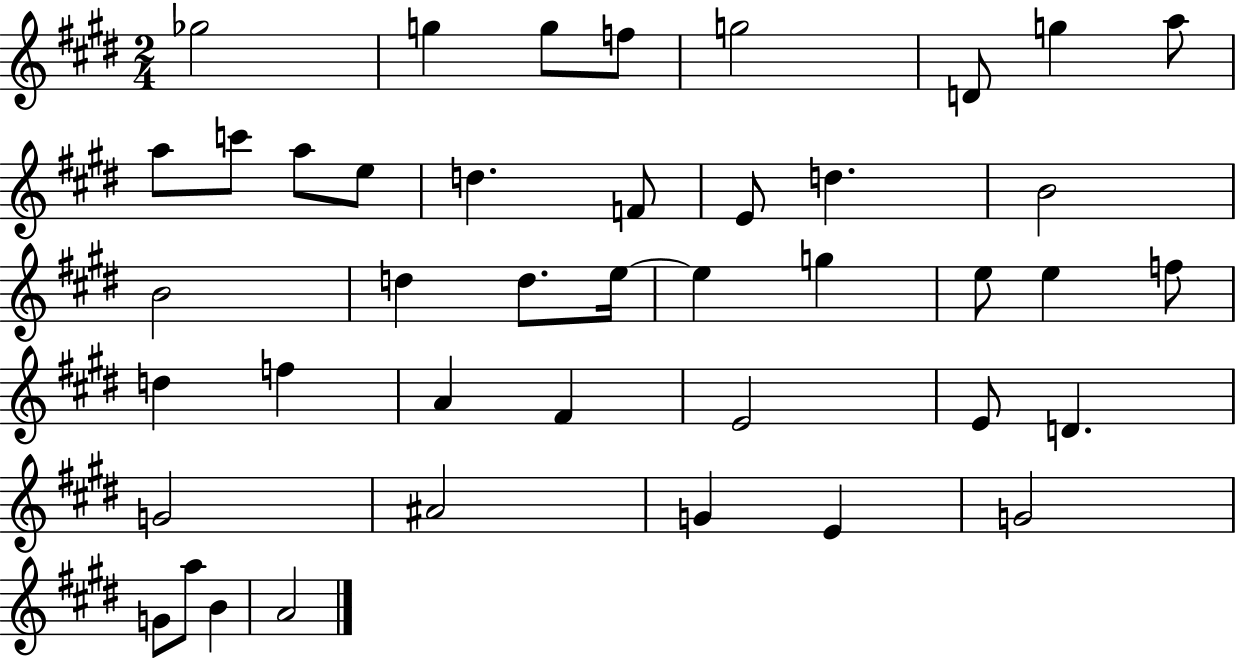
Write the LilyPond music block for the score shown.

{
  \clef treble
  \numericTimeSignature
  \time 2/4
  \key e \major
  ges''2 | g''4 g''8 f''8 | g''2 | d'8 g''4 a''8 | \break a''8 c'''8 a''8 e''8 | d''4. f'8 | e'8 d''4. | b'2 | \break b'2 | d''4 d''8. e''16~ | e''4 g''4 | e''8 e''4 f''8 | \break d''4 f''4 | a'4 fis'4 | e'2 | e'8 d'4. | \break g'2 | ais'2 | g'4 e'4 | g'2 | \break g'8 a''8 b'4 | a'2 | \bar "|."
}